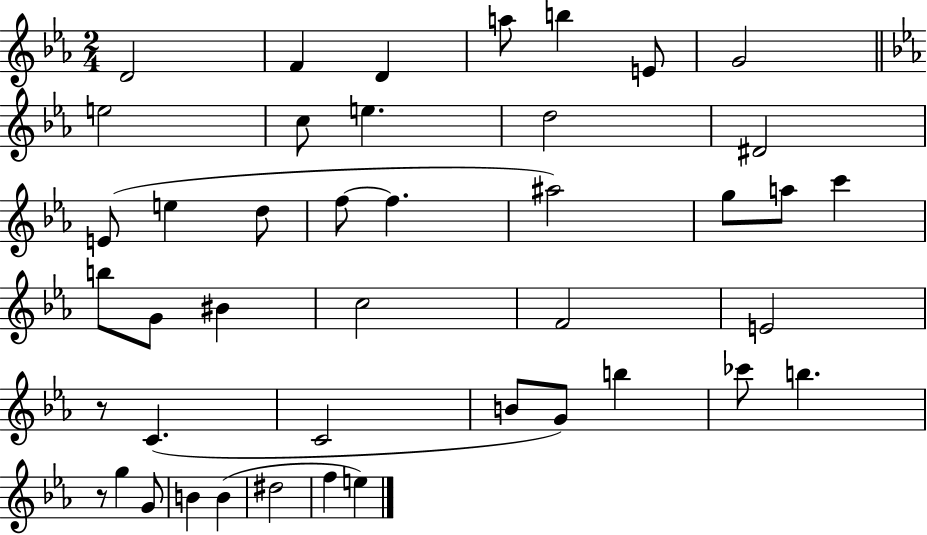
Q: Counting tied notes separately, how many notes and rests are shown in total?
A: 43